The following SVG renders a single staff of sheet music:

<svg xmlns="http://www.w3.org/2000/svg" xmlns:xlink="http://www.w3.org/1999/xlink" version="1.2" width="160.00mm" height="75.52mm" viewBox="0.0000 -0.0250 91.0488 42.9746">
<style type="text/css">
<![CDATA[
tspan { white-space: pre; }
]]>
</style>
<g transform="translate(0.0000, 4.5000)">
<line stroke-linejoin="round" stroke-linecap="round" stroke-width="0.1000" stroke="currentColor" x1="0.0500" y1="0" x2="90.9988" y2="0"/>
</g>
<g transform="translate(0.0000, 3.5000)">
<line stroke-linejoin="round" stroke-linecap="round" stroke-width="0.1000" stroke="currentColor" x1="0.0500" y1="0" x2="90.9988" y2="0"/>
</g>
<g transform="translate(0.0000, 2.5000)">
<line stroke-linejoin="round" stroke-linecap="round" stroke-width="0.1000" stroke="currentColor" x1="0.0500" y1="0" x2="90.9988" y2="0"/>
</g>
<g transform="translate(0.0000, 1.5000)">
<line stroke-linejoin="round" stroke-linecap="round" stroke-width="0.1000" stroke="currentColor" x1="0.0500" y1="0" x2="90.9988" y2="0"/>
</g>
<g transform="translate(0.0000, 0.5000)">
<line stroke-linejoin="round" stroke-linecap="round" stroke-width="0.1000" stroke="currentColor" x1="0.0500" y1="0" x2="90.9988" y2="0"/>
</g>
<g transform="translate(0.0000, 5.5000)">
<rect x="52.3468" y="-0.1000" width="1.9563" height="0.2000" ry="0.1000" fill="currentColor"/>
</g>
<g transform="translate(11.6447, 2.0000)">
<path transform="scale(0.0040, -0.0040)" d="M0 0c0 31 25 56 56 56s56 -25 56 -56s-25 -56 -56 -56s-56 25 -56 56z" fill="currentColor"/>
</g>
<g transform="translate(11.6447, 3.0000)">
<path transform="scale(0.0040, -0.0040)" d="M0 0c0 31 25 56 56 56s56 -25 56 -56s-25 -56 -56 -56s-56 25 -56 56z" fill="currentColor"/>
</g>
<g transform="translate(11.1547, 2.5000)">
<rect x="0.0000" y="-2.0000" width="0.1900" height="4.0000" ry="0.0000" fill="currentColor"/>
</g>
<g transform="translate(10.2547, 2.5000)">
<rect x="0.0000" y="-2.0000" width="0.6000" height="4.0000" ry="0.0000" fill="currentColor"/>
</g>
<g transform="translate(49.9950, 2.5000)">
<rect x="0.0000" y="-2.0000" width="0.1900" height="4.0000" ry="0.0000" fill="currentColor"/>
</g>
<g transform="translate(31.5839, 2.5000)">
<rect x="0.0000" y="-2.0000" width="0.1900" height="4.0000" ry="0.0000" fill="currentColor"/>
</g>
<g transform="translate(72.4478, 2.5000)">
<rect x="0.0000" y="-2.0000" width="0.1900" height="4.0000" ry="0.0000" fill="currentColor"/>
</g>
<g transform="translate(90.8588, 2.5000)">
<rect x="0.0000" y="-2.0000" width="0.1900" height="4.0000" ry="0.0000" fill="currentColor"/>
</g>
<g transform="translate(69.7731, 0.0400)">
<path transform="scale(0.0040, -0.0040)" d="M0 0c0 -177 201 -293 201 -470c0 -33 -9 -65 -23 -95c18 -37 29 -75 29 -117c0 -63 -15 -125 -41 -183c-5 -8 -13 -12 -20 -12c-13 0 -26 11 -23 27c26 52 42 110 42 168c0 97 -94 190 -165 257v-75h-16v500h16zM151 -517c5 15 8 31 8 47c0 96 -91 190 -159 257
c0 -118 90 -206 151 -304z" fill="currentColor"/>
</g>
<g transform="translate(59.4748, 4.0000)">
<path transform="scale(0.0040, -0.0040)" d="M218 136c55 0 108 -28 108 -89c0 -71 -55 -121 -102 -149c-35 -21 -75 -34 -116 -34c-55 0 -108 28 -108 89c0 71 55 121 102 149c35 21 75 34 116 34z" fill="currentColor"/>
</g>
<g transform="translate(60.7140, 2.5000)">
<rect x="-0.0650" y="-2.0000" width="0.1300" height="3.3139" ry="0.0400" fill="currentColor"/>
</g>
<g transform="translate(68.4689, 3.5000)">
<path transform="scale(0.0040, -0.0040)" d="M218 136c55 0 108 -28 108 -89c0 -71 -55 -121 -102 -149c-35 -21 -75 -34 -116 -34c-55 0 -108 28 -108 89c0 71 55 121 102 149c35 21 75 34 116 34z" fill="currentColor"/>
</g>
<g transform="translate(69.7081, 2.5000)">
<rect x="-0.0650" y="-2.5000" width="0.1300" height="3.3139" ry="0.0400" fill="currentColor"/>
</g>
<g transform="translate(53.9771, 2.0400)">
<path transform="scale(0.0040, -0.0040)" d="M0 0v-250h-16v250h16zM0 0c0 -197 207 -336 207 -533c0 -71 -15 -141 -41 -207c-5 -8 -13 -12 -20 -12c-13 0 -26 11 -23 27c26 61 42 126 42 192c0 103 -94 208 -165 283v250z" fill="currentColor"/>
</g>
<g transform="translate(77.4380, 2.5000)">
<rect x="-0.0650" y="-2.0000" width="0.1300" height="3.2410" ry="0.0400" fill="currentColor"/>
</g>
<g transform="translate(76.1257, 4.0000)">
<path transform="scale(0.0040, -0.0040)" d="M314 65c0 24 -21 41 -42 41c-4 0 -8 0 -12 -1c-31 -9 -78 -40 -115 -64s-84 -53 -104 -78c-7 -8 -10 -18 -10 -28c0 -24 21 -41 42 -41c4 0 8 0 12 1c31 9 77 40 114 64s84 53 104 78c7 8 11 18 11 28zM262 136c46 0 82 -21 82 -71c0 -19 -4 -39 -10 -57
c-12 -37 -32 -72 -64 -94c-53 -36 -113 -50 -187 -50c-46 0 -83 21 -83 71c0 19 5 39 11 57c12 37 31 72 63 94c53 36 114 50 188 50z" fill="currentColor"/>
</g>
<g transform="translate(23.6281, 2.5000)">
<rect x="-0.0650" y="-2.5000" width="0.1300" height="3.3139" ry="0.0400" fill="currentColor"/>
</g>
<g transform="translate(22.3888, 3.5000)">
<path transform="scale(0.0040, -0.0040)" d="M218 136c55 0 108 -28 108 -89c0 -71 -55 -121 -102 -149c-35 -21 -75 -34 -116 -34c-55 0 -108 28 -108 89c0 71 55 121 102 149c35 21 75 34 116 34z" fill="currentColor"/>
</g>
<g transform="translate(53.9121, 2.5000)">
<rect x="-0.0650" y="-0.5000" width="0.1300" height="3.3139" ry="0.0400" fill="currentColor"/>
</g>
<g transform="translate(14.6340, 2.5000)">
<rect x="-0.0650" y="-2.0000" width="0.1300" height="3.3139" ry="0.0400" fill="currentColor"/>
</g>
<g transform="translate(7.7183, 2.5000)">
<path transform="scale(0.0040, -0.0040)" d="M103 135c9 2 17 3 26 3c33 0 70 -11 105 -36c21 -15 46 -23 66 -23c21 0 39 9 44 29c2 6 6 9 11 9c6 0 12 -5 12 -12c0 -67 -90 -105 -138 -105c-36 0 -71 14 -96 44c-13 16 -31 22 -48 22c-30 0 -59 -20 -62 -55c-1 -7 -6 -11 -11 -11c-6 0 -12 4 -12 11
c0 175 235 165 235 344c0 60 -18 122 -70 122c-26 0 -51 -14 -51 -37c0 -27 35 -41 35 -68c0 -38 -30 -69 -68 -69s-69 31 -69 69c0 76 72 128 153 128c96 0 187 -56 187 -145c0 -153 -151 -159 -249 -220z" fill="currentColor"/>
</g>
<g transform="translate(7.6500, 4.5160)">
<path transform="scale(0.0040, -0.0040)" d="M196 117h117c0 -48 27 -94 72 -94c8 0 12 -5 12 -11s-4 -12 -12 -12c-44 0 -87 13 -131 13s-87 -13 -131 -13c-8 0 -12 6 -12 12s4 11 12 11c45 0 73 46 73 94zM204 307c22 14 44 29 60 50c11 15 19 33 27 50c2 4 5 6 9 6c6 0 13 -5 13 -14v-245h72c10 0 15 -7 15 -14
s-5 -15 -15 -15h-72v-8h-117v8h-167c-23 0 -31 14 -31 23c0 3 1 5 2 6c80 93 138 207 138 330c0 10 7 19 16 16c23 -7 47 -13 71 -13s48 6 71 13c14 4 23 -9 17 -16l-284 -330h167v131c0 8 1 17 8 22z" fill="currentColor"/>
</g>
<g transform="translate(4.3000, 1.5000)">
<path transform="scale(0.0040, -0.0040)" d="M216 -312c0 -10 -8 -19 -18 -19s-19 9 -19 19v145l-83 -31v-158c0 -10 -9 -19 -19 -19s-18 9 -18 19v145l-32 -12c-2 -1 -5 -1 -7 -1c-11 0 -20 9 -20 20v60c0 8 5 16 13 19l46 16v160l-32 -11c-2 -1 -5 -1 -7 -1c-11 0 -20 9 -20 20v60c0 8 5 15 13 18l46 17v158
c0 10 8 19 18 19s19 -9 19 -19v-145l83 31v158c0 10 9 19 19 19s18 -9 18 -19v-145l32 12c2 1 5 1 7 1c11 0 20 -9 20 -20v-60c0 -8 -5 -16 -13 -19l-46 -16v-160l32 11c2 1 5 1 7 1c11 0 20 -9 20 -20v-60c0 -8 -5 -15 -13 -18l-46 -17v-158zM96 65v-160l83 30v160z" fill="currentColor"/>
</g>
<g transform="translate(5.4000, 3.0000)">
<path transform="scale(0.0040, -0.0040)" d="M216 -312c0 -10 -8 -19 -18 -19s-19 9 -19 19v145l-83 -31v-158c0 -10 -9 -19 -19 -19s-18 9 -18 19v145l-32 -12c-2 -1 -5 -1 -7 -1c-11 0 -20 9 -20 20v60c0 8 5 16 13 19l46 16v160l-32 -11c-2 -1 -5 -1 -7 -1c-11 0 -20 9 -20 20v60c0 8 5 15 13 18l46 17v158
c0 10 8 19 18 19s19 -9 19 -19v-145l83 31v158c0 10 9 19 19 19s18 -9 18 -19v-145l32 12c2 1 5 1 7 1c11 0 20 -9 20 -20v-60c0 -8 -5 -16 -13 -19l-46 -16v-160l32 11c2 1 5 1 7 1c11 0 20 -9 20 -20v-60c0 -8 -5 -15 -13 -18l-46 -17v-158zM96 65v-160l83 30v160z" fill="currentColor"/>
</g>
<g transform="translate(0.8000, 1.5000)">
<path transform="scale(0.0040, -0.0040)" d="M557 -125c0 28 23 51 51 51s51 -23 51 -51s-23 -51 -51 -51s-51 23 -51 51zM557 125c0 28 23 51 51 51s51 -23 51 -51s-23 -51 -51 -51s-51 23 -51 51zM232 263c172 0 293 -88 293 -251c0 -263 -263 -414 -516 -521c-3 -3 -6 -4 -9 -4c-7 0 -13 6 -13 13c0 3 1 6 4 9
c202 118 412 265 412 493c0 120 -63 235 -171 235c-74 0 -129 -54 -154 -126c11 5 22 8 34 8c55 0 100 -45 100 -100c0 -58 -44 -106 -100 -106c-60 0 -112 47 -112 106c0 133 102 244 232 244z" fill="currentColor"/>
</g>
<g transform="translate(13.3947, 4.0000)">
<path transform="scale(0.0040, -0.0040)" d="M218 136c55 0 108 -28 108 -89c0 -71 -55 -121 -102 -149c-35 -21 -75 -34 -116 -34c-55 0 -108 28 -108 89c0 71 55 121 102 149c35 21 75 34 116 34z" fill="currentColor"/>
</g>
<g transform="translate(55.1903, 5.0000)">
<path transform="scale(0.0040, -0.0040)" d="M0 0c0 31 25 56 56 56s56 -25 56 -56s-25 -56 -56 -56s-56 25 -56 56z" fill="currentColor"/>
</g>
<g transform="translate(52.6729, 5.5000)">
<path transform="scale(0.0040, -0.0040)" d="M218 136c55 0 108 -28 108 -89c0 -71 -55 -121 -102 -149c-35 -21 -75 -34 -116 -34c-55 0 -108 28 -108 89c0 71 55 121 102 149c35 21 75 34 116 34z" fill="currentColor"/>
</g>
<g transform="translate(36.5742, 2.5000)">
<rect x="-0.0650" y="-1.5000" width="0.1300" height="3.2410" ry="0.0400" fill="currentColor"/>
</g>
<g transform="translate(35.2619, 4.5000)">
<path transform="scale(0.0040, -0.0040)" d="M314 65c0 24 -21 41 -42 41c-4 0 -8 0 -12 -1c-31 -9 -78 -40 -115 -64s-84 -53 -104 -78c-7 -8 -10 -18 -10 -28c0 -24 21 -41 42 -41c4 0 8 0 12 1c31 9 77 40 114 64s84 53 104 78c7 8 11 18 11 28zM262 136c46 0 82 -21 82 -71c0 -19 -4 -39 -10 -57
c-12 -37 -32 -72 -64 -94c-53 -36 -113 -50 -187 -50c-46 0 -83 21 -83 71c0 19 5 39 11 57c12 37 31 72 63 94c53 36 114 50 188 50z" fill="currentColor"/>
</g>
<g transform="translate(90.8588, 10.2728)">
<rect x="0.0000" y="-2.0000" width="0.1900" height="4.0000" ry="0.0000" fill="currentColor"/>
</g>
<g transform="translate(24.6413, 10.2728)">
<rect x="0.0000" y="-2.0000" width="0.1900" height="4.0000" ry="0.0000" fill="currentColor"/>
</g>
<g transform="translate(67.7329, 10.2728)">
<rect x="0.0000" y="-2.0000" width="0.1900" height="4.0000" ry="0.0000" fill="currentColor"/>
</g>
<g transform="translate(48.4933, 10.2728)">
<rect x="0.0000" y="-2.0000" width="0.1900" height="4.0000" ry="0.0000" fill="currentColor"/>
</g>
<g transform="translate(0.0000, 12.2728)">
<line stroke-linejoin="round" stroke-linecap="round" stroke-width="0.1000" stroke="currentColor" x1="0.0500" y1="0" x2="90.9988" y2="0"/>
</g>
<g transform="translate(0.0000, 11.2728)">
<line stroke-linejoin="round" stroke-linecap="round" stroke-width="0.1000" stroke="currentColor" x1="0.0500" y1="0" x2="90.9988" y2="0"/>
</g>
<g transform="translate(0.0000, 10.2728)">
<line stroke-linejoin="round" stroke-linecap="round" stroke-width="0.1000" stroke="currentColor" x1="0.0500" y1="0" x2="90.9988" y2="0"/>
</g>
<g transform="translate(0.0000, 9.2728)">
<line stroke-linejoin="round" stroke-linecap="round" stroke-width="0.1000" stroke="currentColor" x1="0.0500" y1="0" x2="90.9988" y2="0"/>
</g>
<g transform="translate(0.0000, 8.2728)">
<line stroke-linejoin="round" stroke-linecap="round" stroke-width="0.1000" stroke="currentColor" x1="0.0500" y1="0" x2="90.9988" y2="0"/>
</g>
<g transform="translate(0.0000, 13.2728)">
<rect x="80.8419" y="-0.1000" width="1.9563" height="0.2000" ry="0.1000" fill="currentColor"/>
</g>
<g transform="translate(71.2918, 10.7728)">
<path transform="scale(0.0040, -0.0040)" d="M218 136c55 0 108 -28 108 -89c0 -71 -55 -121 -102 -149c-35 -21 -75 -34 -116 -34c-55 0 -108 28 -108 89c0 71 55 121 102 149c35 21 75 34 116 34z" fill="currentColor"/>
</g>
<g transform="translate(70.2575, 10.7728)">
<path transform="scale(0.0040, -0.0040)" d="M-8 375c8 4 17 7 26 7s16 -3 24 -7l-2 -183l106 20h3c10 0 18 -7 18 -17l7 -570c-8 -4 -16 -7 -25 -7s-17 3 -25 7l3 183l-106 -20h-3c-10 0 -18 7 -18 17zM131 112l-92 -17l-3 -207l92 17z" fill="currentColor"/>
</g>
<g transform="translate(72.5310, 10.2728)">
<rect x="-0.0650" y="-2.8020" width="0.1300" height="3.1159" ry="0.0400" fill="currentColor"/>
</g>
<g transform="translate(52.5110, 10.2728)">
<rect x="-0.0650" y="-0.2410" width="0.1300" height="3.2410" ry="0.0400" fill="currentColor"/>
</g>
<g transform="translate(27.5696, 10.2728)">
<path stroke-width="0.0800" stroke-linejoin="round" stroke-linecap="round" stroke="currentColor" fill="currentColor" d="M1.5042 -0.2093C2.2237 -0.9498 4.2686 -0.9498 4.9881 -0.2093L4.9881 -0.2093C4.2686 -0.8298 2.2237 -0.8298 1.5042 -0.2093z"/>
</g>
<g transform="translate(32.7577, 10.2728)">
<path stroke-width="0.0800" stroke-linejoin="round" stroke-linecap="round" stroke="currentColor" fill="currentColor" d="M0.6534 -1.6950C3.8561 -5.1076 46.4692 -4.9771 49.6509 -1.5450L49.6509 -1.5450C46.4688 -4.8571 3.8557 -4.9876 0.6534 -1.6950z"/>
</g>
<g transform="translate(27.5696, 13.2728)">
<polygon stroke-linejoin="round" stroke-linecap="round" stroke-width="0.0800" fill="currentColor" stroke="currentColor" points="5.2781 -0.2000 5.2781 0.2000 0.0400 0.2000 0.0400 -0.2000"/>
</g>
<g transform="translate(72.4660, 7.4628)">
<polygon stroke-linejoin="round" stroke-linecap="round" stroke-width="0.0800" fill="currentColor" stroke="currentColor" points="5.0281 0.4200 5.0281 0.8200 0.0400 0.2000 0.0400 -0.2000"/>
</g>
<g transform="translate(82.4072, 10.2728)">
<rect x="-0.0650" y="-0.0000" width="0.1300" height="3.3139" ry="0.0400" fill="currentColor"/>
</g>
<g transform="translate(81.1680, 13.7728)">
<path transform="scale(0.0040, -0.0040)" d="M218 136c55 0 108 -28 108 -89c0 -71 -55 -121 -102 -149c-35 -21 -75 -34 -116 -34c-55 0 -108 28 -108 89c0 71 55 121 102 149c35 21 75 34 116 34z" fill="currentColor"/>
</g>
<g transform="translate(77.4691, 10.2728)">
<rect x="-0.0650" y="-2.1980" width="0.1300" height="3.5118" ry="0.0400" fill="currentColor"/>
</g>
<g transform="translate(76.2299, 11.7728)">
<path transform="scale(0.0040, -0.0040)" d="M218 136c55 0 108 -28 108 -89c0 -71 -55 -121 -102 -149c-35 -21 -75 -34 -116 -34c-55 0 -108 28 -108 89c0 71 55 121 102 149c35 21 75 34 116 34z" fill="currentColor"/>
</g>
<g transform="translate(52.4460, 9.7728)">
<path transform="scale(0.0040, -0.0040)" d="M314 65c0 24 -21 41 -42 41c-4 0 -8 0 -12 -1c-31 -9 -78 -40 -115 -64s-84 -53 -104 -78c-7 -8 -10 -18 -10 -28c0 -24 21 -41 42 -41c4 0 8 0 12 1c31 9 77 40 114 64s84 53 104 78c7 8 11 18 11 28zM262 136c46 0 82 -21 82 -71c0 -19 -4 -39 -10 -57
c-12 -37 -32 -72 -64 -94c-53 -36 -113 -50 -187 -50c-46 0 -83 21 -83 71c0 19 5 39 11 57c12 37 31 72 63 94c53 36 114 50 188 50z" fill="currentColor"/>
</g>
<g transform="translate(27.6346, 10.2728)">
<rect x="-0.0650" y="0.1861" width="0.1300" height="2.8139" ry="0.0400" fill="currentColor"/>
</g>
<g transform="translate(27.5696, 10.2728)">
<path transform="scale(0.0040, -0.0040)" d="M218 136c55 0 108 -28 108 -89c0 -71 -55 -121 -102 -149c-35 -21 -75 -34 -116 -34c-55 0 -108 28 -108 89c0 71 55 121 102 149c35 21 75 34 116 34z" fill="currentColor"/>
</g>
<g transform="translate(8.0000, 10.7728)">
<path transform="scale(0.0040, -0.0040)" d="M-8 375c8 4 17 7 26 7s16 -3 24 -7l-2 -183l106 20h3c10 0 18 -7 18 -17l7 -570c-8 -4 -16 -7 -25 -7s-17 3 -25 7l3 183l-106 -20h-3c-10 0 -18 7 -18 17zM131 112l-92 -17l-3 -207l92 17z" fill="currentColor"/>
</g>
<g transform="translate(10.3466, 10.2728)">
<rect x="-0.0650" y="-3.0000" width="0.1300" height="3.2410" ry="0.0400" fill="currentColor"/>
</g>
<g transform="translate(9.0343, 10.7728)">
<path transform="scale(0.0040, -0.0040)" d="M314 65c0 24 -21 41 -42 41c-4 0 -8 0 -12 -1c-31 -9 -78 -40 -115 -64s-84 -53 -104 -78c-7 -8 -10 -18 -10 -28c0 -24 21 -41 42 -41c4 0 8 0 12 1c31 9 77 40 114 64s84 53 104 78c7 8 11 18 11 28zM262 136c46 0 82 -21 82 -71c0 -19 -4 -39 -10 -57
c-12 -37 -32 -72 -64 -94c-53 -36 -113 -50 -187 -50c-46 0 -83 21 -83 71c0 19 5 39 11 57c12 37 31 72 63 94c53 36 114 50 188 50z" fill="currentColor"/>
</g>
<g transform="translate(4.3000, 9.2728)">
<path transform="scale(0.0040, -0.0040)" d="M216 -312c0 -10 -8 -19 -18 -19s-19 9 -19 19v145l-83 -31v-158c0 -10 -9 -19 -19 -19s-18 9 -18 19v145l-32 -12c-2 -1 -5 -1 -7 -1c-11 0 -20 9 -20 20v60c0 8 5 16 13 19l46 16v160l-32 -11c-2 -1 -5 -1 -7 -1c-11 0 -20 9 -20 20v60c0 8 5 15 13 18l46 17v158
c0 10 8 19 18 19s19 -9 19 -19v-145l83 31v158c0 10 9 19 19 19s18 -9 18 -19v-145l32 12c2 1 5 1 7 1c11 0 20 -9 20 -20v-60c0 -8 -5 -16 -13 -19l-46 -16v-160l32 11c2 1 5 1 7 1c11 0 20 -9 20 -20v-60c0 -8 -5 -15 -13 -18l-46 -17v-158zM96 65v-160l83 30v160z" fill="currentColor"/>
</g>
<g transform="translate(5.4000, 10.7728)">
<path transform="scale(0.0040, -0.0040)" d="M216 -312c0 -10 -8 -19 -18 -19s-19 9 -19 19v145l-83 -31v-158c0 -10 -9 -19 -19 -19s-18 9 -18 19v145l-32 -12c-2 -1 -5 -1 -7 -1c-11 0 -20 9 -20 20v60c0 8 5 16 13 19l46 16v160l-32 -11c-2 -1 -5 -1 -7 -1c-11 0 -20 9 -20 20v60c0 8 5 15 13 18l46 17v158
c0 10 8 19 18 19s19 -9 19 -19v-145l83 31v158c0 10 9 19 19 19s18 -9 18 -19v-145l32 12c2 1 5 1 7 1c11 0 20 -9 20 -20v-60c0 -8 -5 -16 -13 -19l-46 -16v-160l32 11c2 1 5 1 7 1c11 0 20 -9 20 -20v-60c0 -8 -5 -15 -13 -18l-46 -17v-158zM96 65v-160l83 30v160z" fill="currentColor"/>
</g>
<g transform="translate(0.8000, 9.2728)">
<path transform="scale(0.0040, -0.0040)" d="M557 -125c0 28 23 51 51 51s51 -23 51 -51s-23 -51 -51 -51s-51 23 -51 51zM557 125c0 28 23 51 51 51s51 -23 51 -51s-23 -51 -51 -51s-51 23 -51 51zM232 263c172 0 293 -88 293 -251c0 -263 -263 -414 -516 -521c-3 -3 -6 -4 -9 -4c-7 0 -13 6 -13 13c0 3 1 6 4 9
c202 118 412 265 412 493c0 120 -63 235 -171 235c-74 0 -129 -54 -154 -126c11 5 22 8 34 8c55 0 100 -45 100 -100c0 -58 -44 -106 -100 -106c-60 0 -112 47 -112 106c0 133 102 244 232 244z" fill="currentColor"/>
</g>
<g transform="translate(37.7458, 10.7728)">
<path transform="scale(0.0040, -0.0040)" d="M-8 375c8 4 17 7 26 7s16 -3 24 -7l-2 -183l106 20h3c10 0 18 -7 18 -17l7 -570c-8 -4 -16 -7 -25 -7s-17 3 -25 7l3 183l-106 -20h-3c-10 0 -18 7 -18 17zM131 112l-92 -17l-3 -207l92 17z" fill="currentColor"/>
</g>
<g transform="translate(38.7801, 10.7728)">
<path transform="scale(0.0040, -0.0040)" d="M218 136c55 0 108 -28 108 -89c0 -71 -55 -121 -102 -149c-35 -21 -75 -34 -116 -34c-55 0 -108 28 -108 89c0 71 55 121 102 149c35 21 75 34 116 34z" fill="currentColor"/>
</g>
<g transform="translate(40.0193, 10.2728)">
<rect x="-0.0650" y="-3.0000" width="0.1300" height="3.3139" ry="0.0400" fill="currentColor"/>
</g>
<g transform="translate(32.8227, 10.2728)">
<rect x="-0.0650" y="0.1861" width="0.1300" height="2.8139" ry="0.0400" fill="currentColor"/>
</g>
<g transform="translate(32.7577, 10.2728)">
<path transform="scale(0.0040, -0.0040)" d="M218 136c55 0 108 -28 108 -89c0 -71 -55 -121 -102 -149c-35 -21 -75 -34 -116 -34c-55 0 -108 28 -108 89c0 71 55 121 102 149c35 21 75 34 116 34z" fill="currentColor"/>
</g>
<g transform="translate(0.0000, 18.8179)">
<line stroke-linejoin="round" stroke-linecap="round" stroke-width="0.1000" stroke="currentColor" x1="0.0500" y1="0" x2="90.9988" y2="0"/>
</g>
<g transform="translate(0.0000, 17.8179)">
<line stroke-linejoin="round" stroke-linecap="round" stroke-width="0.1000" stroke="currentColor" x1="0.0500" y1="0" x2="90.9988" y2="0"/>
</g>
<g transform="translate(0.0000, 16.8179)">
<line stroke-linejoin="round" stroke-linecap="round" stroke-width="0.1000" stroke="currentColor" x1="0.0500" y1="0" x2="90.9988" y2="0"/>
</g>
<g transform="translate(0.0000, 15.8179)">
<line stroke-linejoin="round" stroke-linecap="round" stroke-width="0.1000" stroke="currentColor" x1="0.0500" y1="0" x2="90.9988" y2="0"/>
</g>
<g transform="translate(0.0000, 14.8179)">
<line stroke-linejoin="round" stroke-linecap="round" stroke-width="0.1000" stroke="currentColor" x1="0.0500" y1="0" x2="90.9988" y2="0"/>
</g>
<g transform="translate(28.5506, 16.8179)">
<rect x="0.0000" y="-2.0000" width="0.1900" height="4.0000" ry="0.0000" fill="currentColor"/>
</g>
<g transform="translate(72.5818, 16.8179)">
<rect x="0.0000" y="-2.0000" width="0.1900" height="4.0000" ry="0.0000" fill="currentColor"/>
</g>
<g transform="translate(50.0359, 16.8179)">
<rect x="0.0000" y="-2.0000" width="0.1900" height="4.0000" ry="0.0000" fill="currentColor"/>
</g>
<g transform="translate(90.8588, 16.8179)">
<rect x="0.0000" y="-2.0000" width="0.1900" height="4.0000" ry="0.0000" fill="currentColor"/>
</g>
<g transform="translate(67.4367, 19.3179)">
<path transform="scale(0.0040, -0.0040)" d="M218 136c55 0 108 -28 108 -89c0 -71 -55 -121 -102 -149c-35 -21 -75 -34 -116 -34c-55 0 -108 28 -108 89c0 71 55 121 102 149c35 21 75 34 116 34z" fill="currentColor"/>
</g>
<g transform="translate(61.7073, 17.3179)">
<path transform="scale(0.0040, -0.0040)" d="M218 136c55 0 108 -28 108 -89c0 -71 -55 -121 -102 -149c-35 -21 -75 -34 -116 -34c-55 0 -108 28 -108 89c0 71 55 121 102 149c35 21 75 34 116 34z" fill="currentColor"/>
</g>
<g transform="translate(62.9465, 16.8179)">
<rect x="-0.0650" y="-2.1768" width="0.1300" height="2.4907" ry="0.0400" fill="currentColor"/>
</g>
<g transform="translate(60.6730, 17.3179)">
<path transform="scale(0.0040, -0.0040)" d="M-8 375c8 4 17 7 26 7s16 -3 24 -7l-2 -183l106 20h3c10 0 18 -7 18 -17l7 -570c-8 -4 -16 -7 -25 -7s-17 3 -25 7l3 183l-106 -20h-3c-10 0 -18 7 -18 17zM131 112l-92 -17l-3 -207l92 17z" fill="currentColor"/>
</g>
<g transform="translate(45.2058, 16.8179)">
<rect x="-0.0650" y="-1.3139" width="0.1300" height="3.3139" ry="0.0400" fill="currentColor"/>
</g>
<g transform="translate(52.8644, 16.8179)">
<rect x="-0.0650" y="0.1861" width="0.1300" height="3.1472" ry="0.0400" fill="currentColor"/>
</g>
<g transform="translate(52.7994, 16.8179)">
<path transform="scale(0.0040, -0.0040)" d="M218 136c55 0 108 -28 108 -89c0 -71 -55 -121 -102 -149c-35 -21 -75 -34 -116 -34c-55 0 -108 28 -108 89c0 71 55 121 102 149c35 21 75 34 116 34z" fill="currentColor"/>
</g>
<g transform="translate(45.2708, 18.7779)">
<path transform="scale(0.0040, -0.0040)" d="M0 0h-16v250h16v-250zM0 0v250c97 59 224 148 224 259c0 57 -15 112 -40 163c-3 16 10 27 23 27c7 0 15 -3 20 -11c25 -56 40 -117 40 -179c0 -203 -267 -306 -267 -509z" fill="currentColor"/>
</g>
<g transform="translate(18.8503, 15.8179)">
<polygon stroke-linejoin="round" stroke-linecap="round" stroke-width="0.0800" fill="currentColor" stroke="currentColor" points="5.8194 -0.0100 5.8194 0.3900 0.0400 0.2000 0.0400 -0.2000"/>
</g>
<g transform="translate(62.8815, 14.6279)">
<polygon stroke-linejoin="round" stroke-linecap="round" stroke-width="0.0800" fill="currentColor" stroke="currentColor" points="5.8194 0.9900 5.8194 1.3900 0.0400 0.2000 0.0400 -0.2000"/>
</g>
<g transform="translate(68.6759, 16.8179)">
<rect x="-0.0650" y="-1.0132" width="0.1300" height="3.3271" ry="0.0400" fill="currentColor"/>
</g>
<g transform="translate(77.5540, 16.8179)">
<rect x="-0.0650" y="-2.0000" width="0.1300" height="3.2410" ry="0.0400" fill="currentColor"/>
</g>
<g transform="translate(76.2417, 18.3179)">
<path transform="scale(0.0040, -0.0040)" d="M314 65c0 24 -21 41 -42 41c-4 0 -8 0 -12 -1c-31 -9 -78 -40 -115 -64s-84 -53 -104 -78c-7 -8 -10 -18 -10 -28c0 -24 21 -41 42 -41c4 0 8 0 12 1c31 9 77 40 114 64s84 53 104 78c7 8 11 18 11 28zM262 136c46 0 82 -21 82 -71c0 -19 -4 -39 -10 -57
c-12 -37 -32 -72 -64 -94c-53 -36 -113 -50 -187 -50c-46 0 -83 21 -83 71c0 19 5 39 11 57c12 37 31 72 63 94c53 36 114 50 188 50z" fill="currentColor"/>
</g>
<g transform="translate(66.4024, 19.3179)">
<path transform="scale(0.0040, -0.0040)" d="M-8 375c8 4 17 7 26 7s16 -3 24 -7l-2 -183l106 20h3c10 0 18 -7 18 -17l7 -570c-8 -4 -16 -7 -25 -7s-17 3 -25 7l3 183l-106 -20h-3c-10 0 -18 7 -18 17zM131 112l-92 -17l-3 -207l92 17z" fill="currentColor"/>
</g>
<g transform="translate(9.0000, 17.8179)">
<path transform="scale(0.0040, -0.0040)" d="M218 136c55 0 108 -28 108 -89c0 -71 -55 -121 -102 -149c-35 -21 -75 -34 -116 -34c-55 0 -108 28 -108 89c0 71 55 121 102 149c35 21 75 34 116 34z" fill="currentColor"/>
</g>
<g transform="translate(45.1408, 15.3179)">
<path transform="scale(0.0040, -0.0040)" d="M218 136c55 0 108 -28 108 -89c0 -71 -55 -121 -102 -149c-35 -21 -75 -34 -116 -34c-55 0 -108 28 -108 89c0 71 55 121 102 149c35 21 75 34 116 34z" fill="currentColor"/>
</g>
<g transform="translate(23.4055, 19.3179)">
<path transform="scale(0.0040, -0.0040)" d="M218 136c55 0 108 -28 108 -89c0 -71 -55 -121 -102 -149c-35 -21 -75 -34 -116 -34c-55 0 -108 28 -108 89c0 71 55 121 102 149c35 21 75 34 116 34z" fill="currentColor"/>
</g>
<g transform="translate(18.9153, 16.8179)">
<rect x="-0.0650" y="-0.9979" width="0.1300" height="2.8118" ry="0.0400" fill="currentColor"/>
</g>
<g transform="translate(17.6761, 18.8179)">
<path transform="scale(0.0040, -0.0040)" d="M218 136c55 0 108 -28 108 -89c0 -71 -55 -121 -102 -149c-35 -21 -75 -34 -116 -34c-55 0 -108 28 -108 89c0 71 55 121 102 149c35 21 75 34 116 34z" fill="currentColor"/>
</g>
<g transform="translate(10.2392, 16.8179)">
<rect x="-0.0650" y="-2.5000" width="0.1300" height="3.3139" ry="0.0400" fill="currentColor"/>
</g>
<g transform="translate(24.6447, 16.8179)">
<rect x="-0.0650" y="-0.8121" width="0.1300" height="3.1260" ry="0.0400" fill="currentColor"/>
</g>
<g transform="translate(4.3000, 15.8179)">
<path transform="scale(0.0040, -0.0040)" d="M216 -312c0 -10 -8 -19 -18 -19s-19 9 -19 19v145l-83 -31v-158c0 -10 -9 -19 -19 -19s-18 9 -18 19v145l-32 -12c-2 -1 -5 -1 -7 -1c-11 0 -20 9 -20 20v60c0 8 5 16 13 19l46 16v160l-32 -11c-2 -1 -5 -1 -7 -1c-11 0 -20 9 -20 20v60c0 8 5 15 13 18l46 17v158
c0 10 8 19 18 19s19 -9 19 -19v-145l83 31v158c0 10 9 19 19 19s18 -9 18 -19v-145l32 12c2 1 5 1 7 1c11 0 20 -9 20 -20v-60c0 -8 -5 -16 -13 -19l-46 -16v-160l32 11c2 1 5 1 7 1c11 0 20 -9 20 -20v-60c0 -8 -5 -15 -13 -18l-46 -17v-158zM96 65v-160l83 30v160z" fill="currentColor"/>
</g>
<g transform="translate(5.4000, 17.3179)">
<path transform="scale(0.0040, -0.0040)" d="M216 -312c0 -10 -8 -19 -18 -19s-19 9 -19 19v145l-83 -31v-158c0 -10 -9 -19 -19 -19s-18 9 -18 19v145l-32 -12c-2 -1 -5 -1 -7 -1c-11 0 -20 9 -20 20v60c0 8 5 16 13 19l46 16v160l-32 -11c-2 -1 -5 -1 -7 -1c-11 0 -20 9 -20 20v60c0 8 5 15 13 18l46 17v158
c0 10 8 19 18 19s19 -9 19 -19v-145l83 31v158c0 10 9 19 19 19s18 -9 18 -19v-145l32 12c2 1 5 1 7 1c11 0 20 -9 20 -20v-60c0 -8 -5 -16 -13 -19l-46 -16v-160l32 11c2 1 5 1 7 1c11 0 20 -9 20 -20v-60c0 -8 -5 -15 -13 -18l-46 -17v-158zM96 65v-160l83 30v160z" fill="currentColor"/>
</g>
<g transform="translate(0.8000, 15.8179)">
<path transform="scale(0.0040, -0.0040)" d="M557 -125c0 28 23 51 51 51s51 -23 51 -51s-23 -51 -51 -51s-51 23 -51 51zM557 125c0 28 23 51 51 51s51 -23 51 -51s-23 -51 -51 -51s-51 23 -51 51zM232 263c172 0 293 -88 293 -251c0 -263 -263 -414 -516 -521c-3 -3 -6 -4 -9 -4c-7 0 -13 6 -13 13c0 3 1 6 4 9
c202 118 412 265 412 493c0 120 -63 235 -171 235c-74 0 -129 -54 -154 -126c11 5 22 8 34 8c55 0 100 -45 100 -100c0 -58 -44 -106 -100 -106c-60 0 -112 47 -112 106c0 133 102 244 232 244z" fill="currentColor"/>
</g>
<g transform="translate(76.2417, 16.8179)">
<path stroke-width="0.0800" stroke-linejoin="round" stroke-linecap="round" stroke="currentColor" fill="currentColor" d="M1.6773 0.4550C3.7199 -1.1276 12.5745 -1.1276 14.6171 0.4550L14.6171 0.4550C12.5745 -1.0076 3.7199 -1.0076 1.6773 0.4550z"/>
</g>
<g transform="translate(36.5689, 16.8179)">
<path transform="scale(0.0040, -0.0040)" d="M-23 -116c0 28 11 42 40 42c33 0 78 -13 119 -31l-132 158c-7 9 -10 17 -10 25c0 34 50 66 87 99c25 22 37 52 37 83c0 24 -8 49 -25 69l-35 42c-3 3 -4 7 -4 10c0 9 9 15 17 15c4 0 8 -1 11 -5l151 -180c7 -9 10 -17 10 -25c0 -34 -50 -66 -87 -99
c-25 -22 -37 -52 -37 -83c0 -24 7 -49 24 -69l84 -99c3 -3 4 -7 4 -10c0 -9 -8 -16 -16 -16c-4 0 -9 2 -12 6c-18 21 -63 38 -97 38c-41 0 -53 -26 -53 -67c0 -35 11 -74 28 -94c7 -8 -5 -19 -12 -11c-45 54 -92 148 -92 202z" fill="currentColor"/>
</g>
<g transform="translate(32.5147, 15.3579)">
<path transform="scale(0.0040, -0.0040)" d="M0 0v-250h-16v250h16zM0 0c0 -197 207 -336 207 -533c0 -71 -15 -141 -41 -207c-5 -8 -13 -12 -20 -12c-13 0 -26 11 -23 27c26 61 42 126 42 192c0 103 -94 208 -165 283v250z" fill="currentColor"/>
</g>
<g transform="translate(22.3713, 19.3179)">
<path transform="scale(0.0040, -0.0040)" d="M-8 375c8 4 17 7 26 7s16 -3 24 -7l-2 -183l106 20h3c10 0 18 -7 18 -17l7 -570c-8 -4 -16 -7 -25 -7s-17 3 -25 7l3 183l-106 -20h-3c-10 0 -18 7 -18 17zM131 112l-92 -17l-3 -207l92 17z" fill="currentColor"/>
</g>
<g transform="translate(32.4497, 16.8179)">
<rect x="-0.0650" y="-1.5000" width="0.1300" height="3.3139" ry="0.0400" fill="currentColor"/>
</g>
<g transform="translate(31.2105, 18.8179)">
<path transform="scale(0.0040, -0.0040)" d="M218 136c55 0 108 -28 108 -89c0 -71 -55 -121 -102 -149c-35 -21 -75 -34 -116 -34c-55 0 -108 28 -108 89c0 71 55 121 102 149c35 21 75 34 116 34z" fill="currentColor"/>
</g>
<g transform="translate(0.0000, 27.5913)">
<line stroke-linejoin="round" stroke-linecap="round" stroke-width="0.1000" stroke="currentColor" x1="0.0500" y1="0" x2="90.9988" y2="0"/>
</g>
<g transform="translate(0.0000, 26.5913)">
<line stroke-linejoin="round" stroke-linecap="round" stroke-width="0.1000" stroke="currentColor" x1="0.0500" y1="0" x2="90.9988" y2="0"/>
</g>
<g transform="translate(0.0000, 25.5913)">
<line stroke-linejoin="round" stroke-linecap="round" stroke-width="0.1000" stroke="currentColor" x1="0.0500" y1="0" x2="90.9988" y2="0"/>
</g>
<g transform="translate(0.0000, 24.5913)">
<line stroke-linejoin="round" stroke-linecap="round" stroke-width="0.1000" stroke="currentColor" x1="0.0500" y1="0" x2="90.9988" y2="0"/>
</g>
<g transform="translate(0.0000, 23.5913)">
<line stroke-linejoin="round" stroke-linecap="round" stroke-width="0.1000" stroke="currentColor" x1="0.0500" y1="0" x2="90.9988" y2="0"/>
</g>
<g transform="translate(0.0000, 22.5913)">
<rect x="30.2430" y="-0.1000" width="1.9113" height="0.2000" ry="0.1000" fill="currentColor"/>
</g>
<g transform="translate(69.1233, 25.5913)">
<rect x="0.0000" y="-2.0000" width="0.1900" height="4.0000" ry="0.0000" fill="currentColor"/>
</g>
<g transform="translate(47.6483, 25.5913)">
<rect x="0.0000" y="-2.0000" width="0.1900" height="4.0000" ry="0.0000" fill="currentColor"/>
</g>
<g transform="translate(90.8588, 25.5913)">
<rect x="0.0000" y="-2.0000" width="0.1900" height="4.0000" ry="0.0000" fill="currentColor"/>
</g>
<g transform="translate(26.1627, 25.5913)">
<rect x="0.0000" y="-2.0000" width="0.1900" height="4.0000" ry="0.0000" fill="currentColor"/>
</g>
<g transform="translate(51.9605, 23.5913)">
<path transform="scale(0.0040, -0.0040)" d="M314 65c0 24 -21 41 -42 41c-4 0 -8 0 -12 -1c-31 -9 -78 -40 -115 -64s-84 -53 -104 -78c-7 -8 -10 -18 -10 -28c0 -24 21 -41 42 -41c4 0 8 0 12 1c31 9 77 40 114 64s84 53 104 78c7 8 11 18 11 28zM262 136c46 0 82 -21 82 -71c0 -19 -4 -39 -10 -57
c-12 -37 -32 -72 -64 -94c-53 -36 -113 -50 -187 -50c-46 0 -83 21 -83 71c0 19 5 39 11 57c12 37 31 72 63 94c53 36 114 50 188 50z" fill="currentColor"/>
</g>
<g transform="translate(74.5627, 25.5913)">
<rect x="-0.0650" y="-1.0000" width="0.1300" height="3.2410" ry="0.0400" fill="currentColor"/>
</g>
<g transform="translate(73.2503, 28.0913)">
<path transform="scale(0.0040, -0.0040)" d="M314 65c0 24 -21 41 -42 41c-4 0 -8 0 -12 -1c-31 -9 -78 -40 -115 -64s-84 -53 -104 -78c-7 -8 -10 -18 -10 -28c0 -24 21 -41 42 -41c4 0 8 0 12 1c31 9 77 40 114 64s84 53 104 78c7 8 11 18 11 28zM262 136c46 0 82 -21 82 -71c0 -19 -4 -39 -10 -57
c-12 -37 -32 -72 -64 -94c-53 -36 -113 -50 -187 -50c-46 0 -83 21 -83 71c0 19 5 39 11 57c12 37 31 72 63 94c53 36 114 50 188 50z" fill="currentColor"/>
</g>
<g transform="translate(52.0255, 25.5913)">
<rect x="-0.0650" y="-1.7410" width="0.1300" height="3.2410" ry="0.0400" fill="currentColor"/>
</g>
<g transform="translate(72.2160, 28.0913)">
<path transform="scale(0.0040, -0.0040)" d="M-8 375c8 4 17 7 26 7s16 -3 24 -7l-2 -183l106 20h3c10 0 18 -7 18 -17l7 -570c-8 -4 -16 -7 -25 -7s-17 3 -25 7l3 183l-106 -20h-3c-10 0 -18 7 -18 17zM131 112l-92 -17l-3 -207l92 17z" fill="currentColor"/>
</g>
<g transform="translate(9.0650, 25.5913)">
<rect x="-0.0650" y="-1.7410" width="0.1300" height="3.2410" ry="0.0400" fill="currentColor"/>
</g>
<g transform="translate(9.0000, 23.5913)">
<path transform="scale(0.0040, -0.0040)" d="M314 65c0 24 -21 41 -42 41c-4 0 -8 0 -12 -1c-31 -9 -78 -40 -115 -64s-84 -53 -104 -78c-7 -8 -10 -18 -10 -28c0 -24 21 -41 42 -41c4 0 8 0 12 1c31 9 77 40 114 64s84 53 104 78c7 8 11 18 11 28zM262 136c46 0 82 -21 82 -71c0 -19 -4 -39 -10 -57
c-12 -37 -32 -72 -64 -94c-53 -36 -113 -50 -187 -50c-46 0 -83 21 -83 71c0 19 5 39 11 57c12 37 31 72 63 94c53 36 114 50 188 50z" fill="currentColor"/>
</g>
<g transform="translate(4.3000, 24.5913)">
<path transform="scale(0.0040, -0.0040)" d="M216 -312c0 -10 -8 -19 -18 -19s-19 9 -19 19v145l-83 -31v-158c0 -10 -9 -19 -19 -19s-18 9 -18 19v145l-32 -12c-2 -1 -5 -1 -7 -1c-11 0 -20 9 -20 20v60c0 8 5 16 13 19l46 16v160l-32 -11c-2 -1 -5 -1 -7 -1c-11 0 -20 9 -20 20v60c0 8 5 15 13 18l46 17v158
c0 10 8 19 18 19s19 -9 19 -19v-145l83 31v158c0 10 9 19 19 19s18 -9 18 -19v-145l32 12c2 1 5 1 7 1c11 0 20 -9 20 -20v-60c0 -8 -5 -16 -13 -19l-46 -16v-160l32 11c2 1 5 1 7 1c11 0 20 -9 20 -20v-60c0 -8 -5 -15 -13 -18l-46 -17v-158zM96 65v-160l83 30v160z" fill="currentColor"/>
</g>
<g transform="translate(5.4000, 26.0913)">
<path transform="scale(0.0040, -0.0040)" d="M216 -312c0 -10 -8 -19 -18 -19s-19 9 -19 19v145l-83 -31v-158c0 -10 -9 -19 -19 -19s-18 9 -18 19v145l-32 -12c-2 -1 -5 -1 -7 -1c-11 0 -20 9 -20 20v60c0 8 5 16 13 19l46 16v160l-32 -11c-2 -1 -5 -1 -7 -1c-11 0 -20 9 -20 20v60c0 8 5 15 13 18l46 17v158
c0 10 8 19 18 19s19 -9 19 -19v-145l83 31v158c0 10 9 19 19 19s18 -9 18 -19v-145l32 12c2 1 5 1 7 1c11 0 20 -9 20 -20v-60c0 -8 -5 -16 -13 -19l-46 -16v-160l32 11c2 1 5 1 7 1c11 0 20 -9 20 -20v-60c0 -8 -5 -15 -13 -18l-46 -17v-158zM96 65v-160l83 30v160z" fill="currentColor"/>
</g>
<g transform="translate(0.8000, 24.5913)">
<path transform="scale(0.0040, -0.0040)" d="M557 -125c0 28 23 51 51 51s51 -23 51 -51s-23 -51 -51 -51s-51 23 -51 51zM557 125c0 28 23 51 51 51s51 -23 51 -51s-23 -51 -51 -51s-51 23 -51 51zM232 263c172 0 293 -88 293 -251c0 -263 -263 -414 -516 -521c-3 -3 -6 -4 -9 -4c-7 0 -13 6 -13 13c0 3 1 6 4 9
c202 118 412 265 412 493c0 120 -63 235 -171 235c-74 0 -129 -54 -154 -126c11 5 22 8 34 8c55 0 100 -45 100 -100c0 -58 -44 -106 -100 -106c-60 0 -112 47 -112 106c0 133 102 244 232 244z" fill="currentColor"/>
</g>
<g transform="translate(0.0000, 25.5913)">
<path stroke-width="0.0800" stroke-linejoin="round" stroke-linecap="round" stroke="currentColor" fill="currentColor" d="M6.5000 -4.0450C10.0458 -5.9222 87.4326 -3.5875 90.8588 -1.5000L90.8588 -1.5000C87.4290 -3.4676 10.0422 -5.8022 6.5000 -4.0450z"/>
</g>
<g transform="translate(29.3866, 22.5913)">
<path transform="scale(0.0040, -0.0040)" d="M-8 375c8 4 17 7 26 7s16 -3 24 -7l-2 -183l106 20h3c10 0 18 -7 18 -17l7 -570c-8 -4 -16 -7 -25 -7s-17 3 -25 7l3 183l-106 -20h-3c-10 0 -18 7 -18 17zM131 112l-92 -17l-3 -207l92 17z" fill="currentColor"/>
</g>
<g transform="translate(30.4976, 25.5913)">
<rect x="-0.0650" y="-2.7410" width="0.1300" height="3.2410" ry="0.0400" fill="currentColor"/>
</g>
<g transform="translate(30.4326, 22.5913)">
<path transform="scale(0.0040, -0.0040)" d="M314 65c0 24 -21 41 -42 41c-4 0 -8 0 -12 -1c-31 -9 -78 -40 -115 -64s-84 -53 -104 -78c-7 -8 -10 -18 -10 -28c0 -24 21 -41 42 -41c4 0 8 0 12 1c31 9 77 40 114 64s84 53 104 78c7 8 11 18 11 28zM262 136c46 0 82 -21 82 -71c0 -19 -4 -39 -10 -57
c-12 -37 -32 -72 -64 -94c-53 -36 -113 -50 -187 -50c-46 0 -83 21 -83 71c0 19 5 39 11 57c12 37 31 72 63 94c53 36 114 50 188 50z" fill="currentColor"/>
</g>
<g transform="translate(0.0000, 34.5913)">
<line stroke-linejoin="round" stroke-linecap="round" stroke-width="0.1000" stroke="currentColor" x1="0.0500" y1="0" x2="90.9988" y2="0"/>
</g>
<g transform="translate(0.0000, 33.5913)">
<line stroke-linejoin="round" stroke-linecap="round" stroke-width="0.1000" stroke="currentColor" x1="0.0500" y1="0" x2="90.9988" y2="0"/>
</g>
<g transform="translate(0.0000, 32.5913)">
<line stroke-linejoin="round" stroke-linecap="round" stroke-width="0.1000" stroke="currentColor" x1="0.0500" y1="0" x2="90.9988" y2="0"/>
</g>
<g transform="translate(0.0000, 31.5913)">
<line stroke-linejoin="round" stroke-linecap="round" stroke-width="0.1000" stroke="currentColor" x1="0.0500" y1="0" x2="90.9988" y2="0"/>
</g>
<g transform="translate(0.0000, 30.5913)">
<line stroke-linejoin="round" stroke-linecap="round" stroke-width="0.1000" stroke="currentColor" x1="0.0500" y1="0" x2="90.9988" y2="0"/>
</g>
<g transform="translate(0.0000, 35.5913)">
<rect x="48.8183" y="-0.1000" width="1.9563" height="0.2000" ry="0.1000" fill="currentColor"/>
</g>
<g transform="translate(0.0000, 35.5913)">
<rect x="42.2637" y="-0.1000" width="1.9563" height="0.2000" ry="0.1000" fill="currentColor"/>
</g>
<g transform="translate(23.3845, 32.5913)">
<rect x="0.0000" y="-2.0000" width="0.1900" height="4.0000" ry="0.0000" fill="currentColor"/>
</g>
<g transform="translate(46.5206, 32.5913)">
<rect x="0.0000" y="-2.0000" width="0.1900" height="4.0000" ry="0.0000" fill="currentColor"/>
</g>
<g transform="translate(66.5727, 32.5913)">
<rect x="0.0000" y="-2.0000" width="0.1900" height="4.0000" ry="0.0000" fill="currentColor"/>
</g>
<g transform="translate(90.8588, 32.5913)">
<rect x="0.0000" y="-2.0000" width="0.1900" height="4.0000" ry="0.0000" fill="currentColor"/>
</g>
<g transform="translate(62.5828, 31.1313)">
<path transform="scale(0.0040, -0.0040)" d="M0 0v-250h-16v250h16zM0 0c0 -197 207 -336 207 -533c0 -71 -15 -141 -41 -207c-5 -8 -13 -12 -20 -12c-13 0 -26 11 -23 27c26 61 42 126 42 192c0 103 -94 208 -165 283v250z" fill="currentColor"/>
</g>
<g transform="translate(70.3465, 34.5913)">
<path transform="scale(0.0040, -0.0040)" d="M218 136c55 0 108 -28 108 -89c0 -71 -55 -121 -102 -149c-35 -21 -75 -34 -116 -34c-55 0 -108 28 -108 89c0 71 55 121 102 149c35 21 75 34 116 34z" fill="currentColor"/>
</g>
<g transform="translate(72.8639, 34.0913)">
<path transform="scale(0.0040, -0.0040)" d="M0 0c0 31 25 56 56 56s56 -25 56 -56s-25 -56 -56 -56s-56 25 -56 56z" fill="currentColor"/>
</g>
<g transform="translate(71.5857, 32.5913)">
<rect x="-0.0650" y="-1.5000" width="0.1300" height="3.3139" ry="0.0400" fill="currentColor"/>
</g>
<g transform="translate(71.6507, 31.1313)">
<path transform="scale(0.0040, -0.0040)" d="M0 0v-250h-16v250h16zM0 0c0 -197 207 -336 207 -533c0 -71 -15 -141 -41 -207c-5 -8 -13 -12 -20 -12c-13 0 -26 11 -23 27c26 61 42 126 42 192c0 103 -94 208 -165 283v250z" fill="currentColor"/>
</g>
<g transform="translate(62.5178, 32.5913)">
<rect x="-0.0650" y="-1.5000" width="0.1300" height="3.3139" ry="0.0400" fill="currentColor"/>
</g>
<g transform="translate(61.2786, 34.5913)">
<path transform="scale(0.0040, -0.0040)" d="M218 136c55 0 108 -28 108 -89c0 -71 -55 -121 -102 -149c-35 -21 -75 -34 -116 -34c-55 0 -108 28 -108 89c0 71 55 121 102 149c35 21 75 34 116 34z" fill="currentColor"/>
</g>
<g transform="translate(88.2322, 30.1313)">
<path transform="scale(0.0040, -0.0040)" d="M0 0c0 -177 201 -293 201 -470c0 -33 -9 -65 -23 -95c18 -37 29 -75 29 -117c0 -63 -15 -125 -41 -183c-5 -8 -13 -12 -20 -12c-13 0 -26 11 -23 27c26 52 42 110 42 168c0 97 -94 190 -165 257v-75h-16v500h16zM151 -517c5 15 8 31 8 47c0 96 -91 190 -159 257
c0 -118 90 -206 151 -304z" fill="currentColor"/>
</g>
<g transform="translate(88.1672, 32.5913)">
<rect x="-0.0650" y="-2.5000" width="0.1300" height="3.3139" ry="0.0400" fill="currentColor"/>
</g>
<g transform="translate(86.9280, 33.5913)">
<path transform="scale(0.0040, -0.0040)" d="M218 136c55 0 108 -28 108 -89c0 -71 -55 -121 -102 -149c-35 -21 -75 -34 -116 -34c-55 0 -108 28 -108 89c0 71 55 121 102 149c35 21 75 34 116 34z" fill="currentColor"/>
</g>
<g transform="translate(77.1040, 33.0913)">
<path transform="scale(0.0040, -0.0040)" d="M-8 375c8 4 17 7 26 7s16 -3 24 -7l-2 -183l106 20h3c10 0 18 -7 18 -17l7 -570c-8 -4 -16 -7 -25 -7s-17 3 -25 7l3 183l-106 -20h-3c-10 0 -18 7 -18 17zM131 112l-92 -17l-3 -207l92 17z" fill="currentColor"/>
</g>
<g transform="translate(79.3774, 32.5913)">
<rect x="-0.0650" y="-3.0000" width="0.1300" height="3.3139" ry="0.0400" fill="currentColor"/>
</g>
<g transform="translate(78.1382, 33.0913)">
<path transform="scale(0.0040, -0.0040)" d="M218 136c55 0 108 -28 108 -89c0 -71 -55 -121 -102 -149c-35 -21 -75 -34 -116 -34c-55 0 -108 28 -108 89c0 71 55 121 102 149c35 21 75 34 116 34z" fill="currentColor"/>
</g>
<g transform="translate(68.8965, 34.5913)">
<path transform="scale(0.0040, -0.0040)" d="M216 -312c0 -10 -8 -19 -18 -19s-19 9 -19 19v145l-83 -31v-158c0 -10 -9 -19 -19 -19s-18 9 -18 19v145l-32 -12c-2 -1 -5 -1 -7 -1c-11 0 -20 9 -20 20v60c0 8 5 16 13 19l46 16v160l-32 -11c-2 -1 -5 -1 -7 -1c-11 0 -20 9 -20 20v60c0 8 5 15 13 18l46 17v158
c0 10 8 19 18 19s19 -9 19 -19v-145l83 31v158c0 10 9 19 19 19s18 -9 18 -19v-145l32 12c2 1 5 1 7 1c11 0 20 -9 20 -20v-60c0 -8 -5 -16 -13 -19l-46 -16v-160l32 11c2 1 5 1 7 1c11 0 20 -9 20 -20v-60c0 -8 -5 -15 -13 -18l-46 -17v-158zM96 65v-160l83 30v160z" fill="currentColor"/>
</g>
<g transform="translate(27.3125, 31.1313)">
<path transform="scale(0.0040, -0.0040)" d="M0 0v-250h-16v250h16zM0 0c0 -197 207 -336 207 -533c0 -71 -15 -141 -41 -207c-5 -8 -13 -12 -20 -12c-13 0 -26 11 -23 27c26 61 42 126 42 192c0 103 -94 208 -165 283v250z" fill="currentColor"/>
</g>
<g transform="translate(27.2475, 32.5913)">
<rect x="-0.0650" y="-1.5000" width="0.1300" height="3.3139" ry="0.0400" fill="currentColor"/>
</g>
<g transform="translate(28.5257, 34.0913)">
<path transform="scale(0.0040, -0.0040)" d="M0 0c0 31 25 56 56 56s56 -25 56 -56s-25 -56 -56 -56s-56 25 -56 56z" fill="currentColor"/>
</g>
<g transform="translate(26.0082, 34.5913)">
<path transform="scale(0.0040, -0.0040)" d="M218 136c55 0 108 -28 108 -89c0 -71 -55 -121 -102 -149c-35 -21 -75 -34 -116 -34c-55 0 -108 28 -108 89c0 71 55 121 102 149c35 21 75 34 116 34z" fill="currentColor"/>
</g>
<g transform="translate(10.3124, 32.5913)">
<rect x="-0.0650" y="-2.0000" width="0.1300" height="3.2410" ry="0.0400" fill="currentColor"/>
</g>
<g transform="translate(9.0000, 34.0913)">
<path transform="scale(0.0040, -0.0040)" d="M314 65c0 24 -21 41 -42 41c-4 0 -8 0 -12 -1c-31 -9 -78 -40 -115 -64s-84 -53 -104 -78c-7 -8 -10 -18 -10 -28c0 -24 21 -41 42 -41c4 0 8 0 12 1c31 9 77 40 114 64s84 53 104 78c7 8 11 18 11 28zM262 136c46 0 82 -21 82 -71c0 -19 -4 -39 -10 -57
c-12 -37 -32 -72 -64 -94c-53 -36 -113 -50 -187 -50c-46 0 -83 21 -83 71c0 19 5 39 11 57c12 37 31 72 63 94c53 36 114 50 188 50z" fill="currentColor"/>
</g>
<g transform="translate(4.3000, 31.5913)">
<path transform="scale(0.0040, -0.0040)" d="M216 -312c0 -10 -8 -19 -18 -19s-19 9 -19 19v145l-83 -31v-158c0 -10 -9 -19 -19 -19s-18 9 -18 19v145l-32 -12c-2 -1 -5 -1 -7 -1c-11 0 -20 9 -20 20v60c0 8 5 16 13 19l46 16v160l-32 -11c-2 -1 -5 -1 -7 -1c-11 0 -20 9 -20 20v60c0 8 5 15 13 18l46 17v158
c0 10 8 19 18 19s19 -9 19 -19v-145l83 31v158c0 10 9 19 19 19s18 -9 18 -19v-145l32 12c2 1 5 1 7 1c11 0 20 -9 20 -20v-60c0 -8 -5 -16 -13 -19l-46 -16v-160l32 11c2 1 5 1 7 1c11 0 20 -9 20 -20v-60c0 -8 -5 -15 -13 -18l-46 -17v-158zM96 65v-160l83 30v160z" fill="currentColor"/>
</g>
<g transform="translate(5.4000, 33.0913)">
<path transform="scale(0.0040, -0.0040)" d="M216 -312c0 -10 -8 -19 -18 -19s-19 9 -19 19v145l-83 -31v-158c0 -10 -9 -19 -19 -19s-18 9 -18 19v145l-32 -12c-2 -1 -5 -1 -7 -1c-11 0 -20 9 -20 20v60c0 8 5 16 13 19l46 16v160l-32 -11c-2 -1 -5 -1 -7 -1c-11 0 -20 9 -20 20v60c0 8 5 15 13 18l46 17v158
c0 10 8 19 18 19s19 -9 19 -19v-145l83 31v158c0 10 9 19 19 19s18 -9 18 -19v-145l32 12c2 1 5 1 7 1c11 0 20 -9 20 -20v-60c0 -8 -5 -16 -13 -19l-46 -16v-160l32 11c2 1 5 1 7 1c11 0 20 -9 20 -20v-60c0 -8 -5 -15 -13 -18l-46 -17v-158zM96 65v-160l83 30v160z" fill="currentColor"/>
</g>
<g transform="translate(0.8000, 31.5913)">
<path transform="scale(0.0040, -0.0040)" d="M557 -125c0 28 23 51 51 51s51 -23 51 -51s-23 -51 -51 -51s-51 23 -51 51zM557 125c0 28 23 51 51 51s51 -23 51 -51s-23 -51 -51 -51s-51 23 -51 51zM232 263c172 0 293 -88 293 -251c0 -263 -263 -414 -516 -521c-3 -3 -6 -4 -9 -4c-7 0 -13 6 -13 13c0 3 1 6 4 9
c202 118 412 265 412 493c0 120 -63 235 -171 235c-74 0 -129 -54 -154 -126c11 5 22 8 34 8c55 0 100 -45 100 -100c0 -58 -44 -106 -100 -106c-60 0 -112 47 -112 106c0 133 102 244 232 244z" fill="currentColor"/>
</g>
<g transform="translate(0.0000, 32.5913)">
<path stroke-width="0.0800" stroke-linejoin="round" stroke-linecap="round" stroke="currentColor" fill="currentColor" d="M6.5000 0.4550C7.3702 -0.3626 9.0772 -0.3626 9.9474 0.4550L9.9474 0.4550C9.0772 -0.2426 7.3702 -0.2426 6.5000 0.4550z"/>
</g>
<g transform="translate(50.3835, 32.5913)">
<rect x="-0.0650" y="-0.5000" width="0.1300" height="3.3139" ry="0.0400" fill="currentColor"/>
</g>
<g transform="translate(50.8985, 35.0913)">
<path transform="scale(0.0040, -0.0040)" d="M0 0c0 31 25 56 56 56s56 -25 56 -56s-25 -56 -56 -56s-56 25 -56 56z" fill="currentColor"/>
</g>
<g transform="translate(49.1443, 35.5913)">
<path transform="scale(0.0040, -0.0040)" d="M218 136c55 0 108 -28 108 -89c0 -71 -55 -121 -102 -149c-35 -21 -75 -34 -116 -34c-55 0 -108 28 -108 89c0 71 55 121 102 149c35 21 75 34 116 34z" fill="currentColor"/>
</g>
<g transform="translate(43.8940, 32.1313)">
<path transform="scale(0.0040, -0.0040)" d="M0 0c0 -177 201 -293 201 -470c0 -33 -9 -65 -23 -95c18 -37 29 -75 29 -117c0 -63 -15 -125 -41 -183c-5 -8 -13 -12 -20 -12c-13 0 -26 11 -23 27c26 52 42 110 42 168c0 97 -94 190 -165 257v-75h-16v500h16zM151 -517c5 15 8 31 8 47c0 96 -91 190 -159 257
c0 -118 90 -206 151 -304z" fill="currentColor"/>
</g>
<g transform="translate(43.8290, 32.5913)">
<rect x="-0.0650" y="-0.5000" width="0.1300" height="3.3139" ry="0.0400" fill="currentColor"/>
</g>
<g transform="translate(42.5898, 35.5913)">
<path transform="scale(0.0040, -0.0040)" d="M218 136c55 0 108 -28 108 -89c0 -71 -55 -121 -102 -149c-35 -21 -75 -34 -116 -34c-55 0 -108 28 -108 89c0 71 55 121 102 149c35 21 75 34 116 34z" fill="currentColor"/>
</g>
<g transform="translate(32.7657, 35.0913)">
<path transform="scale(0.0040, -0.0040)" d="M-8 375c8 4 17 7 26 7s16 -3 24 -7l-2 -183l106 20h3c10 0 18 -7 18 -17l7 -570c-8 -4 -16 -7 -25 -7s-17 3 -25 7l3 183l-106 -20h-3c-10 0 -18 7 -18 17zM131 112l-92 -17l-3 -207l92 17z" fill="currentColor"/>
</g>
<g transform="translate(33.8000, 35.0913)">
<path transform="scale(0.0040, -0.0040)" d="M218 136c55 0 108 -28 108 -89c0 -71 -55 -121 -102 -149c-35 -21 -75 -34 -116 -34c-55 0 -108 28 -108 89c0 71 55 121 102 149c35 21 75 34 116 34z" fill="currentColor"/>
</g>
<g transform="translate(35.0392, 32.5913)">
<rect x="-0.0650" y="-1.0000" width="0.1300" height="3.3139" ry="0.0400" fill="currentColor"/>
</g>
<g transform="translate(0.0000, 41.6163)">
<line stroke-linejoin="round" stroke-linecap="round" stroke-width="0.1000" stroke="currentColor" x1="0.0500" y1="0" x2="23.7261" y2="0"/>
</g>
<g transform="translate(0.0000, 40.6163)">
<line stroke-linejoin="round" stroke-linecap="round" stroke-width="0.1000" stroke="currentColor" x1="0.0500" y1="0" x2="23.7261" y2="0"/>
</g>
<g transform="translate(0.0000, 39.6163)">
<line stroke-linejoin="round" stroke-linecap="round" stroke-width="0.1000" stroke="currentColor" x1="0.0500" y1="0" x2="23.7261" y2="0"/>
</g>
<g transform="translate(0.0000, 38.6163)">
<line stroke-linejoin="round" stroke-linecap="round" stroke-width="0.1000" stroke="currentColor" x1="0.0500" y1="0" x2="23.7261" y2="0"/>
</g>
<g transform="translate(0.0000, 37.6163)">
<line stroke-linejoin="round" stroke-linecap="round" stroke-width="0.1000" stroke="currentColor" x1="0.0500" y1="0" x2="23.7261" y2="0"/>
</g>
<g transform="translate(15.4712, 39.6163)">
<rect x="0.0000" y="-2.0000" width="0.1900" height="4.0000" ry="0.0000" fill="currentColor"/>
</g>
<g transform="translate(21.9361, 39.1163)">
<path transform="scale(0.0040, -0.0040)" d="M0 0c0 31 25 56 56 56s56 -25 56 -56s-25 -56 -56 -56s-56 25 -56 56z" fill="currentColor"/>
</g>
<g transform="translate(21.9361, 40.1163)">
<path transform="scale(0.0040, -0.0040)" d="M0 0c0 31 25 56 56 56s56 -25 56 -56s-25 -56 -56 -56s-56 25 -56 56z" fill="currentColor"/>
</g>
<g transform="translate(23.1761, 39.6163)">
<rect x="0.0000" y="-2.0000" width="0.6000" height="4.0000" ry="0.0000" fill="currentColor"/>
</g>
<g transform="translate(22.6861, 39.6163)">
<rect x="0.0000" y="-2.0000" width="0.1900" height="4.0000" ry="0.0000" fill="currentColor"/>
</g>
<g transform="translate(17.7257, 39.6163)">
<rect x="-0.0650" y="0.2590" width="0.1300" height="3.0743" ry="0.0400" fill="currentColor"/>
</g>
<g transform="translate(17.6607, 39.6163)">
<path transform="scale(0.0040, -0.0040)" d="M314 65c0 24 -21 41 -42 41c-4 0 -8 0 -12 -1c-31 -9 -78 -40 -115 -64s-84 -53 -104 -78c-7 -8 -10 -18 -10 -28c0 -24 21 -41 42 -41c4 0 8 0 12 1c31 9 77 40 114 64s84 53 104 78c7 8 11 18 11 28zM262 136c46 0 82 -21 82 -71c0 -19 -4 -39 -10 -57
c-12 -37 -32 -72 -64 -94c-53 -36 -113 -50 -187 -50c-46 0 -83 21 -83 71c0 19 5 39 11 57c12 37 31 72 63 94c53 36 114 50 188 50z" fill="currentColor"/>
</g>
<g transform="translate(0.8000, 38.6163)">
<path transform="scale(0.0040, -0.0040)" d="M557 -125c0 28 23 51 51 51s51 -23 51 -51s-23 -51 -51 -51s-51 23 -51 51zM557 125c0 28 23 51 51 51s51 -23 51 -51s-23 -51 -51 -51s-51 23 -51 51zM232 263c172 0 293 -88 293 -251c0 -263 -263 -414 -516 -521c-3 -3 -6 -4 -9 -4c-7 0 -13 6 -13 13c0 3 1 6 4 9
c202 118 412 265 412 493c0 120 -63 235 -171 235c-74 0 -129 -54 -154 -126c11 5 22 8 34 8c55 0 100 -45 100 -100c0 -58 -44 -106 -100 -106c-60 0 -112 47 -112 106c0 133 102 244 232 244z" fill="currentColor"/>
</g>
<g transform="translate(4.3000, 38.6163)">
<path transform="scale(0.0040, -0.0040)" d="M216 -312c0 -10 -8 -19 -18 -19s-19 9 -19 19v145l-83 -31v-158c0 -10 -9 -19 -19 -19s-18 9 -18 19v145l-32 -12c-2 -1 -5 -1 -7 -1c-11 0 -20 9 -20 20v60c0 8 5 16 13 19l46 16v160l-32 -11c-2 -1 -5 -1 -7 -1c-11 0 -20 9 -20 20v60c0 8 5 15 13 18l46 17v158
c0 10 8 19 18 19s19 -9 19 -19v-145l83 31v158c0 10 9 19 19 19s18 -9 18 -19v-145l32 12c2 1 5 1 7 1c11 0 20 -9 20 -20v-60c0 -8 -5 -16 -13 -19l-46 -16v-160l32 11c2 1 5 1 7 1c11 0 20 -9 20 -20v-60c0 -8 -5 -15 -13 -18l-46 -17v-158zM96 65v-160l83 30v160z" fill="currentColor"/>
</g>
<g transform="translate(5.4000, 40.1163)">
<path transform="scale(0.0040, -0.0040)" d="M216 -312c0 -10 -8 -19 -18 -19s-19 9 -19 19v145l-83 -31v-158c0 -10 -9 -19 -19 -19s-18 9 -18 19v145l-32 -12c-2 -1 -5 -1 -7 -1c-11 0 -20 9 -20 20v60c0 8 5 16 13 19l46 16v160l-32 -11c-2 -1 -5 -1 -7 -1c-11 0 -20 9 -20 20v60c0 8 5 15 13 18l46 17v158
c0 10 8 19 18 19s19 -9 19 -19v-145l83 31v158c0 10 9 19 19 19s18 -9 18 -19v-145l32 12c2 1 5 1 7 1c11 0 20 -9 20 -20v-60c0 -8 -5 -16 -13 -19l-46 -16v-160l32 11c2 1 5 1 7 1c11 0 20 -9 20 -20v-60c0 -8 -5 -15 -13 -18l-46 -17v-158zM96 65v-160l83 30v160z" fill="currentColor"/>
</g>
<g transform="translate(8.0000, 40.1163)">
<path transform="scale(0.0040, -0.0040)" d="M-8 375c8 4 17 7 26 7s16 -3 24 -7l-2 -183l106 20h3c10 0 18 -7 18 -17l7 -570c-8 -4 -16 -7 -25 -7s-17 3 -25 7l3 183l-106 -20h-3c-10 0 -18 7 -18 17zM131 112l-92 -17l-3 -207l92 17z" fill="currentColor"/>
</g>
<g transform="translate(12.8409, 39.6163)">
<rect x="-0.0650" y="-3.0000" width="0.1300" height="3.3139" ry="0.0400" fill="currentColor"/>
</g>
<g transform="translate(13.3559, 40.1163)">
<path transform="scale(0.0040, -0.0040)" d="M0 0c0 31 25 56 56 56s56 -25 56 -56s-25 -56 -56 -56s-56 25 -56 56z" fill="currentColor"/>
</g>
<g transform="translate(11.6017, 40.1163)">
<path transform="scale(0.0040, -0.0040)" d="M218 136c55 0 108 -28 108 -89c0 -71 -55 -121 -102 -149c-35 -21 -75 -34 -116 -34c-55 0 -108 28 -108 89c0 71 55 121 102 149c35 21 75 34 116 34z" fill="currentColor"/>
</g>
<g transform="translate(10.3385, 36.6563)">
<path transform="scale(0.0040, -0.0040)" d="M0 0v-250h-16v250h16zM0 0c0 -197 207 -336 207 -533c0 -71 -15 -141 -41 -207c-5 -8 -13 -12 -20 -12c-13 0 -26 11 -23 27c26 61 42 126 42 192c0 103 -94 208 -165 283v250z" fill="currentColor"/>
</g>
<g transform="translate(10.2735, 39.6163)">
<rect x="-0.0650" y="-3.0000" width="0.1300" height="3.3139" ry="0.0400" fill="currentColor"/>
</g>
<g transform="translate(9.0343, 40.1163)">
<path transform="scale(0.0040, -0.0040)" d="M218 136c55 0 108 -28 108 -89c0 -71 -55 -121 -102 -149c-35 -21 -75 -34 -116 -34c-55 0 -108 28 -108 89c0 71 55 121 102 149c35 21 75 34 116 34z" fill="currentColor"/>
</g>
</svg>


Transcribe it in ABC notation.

X:1
T:
M:2/4
L:1/8
K:D clef=bass
|: A,,2 B,,2 | G,,4 | E,,3/2 A,,2 B,,/2 | A,,4 |
=C,4 | D,- (D, =C,2 | E,4 | =C, A,, D,,2) |
B,,2 G,, =F,, | G,, z2 G, | D,2 =C, =F,, | (A,,4 |
A,4 | =C4 | A,4 | =F,,4 |
A,,4) | G,,3/2 =F,,2 E,,/2 | E,,3 G,, | ^G,,3/2 =C,2 B,,/2 |
=C, =C,3 | D,4 :|